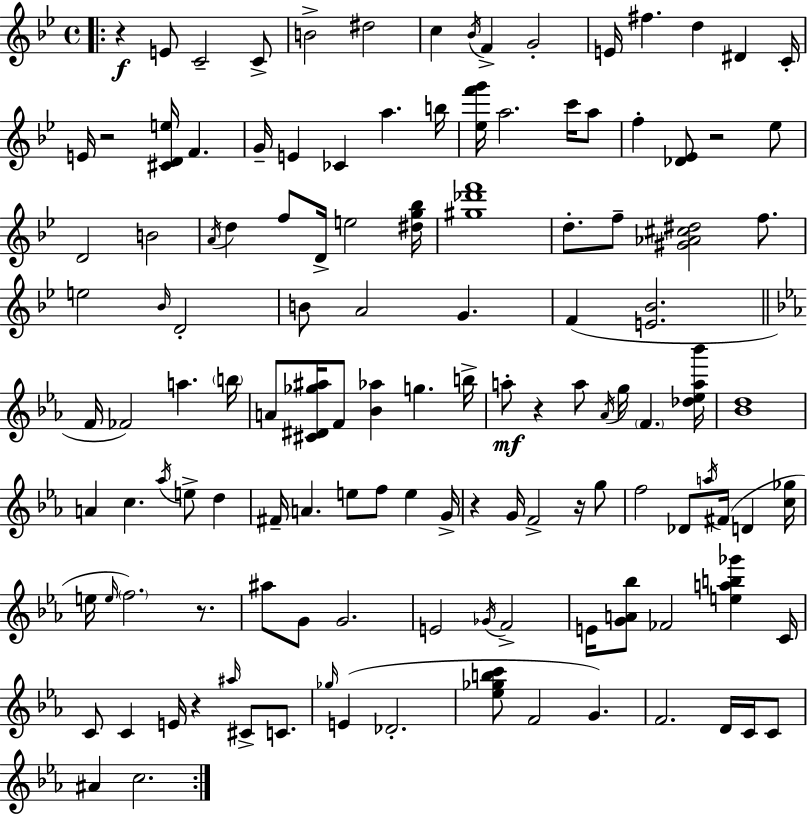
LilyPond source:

{
  \clef treble
  \time 4/4
  \defaultTimeSignature
  \key bes \major
  \repeat volta 2 { \bar ".|:" r4\f e'8 c'2-- c'8-> | b'2-> dis''2 | c''4 \acciaccatura { bes'16 } f'4-> g'2-. | e'16 fis''4. d''4 dis'4 c'16-. | \break e'16 r2 <cis' d' e''>16 f'4. | g'16-- e'4 ces'4 a''4. b''16 | <ees'' f''' g'''>16 a''2. c'''16 a''8 | f''4-. <des' ees'>8 r2 ees''8 | \break d'2 b'2 | \acciaccatura { a'16 } d''4 f''8 d'16-> e''2 <dis'' g'' bes''>16 | <gis'' des''' f'''>1 | d''8.-. f''8-- <gis' aes' cis'' dis''>2 f''8. | \break e''2 \grace { bes'16 } d'2-. | b'8 a'2 g'4. | f'4( <e' bes'>2. | \bar "||" \break \key c \minor f'16 fes'2) a''4. \parenthesize b''16 | a'8 <cis' dis' ges'' ais''>16 f'8 <bes' aes''>4 g''4. b''16-> | a''8-.\mf r4 a''8 \acciaccatura { aes'16 } g''16 \parenthesize f'4. <des'' ees'' a'' bes'''>16 | <bes' d''>1 | \break a'4 c''4. \acciaccatura { aes''16 } e''8-> d''4 | fis'16-- a'4. e''8 f''8 e''4 g'16-> | r4 g'16 f'2-> r16 g''8 | f''2 des'8 \acciaccatura { a''16 } fis'16( d'4 <c'' ges''>16 | \break e''16 \grace { e''16 }) \parenthesize f''2. r8. | ais''8 g'8 g'2. | e'2 \acciaccatura { ges'16 } f'2-> | e'16 <g' a' bes''>8 fes'2 <e'' a'' b'' ges'''>4 c'16 | \break c'8 c'4 e'16 r4 \grace { ais''16 } cis'8-> c'8. | \grace { ges''16 } e'4( des'2.-. | <ees'' ges'' b'' c'''>8 f'2 g'4.) | f'2. d'16 c'16 c'8 | \break ais'4 c''2. | }
}